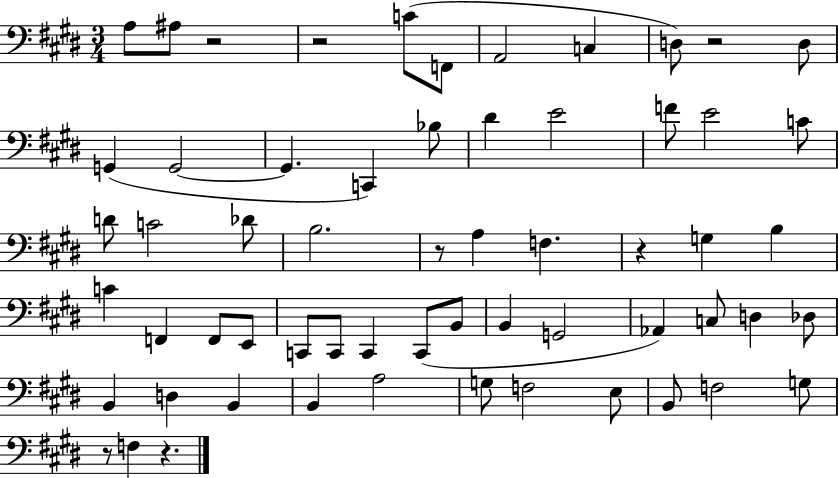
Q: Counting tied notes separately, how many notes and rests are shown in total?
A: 60